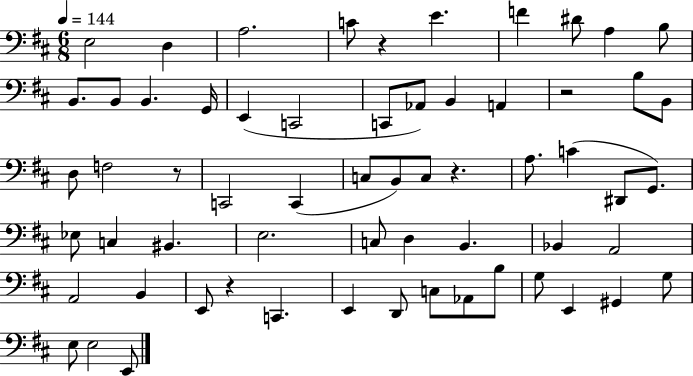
E3/h D3/q A3/h. C4/e R/q E4/q. F4/q D#4/e A3/q B3/e B2/e. B2/e B2/q. G2/s E2/q C2/h C2/e Ab2/e B2/q A2/q R/h B3/e B2/e D3/e F3/h R/e C2/h C2/q C3/e B2/e C3/e R/q. A3/e. C4/q D#2/e G2/e. Eb3/e C3/q B#2/q. E3/h. C3/e D3/q B2/q. Bb2/q A2/h A2/h B2/q E2/e R/q C2/q. E2/q D2/e C3/e Ab2/e B3/e G3/e E2/q G#2/q G3/e E3/e E3/h E2/e